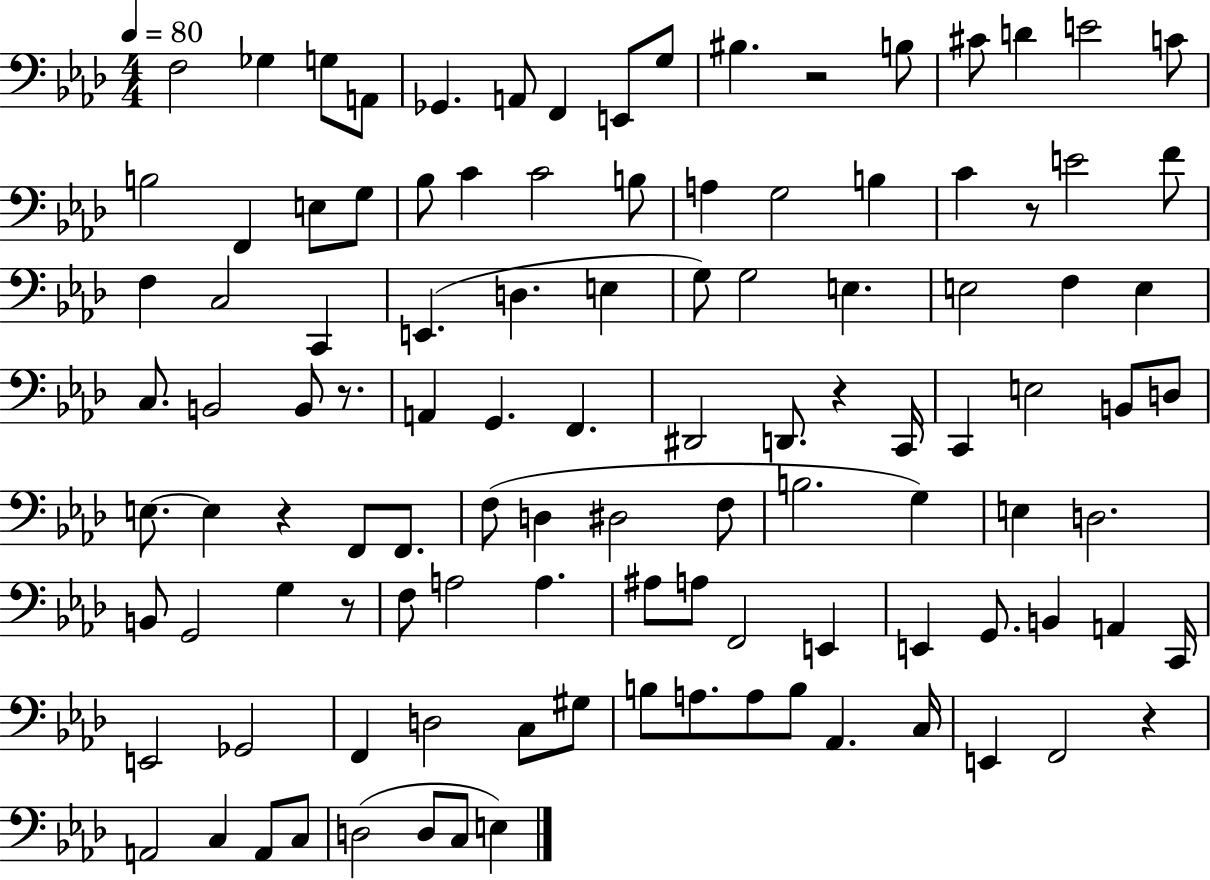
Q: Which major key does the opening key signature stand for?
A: Ab major